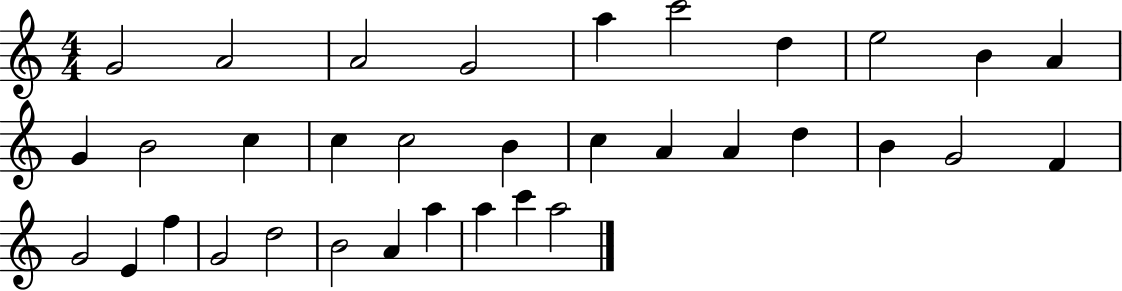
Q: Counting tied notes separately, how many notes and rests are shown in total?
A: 34